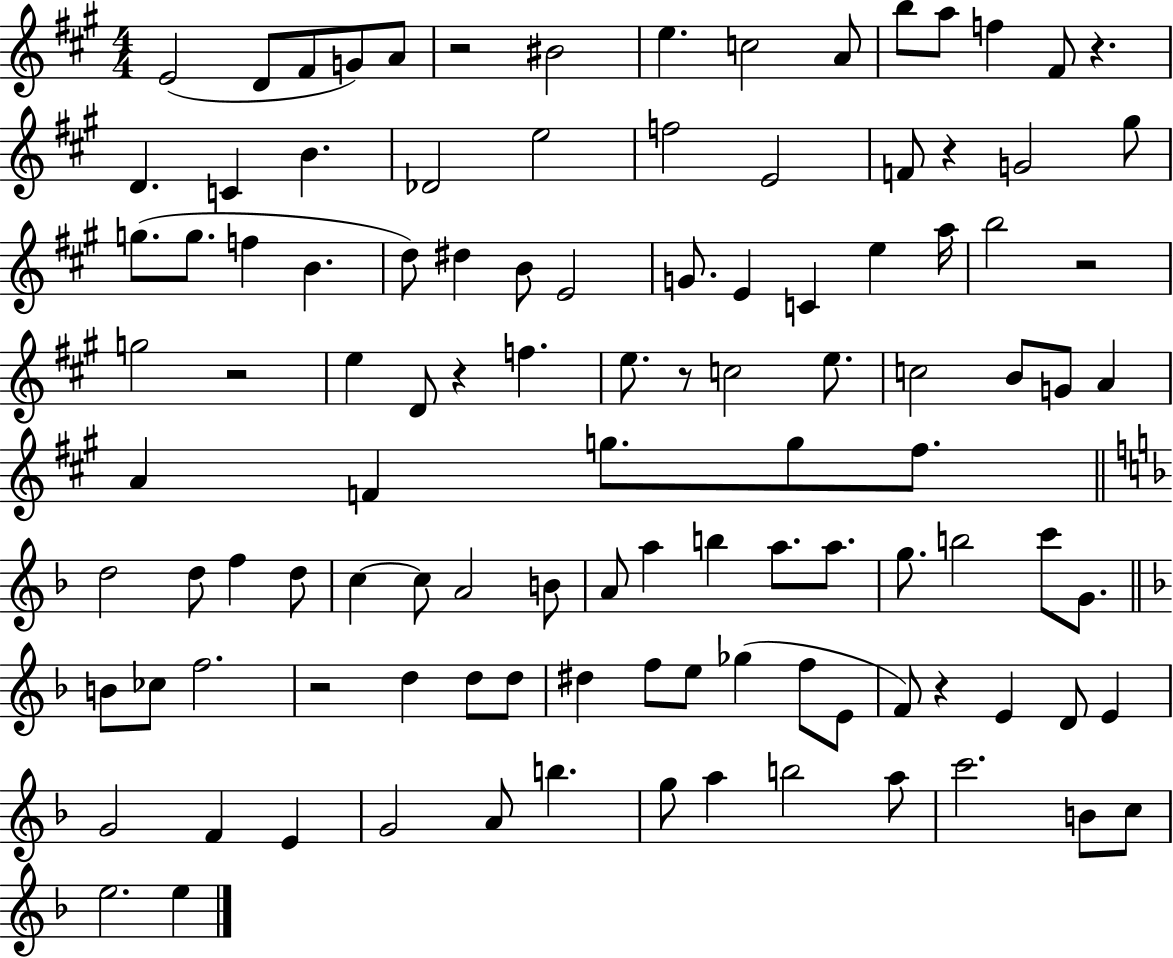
E4/h D4/e F#4/e G4/e A4/e R/h B#4/h E5/q. C5/h A4/e B5/e A5/e F5/q F#4/e R/q. D4/q. C4/q B4/q. Db4/h E5/h F5/h E4/h F4/e R/q G4/h G#5/e G5/e. G5/e. F5/q B4/q. D5/e D#5/q B4/e E4/h G4/e. E4/q C4/q E5/q A5/s B5/h R/h G5/h R/h E5/q D4/e R/q F5/q. E5/e. R/e C5/h E5/e. C5/h B4/e G4/e A4/q A4/q F4/q G5/e. G5/e F#5/e. D5/h D5/e F5/q D5/e C5/q C5/e A4/h B4/e A4/e A5/q B5/q A5/e. A5/e. G5/e. B5/h C6/e G4/e. B4/e Cb5/e F5/h. R/h D5/q D5/e D5/e D#5/q F5/e E5/e Gb5/q F5/e E4/e F4/e R/q E4/q D4/e E4/q G4/h F4/q E4/q G4/h A4/e B5/q. G5/e A5/q B5/h A5/e C6/h. B4/e C5/e E5/h. E5/q